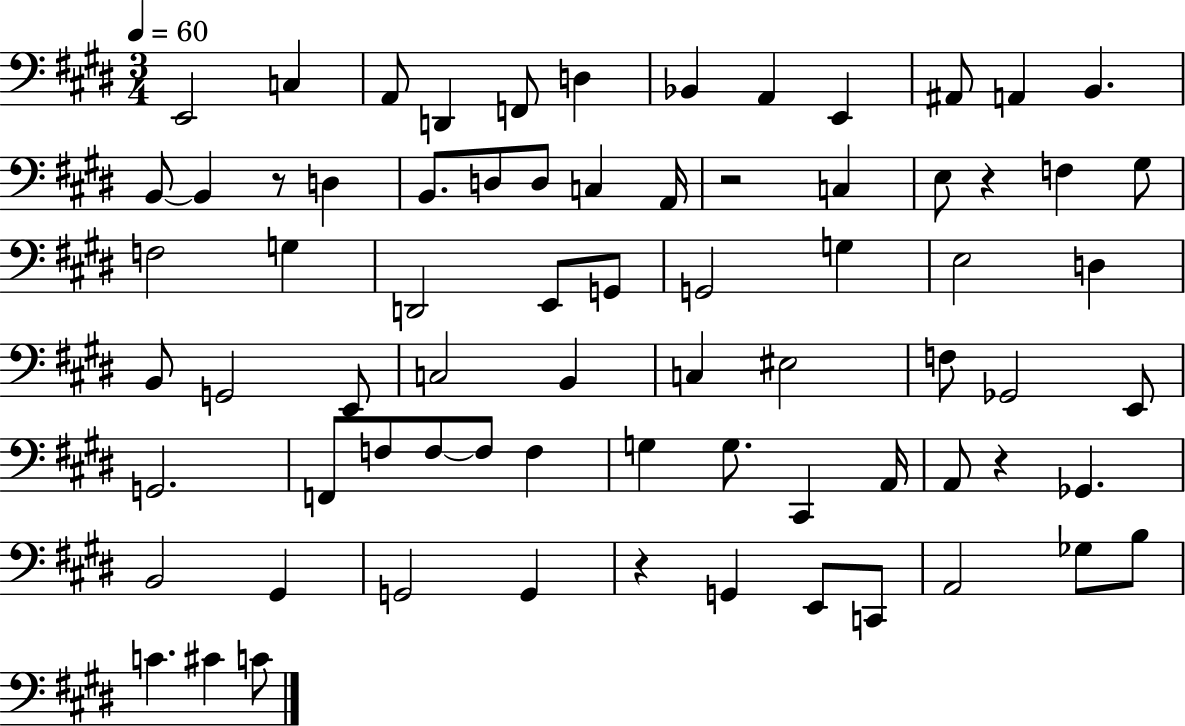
X:1
T:
M:3/4
L:1/8
Q:1/4=60
K:E clef=bass
E,,4 =C,2 | A,, =D,,2 =F,, =D,2 | _B,,2 A,,2 E,,2 | ^A,, =A,,2 B,,3 |
B,,- B,,2 z =D,2 | B,,3/2 =D, =D, =C,2 A,,/2 | z4 =C,2 | E, z2 =F,2 G, |
=F,4 =G,2 | =D,,4 E,, =G,, | =G,,4 =G,2 | E,4 =D,2 |
B,, =G,,4 E,, | =C,4 B,,2 | =C,2 ^E,4 | =F, _G,,4 E,, |
=G,,6 | =F,, =F, =F,- =F, =F,2 | =G,2 =G,3/2 C,,2 A,,/2 | A,, z2 _G,,3 |
B,,4 G,,2 | =G,,4 =G,,2 | z2 =G,,2 E,, =C,, | A,,4 _G, B, |
=C3 ^C2 =C |]